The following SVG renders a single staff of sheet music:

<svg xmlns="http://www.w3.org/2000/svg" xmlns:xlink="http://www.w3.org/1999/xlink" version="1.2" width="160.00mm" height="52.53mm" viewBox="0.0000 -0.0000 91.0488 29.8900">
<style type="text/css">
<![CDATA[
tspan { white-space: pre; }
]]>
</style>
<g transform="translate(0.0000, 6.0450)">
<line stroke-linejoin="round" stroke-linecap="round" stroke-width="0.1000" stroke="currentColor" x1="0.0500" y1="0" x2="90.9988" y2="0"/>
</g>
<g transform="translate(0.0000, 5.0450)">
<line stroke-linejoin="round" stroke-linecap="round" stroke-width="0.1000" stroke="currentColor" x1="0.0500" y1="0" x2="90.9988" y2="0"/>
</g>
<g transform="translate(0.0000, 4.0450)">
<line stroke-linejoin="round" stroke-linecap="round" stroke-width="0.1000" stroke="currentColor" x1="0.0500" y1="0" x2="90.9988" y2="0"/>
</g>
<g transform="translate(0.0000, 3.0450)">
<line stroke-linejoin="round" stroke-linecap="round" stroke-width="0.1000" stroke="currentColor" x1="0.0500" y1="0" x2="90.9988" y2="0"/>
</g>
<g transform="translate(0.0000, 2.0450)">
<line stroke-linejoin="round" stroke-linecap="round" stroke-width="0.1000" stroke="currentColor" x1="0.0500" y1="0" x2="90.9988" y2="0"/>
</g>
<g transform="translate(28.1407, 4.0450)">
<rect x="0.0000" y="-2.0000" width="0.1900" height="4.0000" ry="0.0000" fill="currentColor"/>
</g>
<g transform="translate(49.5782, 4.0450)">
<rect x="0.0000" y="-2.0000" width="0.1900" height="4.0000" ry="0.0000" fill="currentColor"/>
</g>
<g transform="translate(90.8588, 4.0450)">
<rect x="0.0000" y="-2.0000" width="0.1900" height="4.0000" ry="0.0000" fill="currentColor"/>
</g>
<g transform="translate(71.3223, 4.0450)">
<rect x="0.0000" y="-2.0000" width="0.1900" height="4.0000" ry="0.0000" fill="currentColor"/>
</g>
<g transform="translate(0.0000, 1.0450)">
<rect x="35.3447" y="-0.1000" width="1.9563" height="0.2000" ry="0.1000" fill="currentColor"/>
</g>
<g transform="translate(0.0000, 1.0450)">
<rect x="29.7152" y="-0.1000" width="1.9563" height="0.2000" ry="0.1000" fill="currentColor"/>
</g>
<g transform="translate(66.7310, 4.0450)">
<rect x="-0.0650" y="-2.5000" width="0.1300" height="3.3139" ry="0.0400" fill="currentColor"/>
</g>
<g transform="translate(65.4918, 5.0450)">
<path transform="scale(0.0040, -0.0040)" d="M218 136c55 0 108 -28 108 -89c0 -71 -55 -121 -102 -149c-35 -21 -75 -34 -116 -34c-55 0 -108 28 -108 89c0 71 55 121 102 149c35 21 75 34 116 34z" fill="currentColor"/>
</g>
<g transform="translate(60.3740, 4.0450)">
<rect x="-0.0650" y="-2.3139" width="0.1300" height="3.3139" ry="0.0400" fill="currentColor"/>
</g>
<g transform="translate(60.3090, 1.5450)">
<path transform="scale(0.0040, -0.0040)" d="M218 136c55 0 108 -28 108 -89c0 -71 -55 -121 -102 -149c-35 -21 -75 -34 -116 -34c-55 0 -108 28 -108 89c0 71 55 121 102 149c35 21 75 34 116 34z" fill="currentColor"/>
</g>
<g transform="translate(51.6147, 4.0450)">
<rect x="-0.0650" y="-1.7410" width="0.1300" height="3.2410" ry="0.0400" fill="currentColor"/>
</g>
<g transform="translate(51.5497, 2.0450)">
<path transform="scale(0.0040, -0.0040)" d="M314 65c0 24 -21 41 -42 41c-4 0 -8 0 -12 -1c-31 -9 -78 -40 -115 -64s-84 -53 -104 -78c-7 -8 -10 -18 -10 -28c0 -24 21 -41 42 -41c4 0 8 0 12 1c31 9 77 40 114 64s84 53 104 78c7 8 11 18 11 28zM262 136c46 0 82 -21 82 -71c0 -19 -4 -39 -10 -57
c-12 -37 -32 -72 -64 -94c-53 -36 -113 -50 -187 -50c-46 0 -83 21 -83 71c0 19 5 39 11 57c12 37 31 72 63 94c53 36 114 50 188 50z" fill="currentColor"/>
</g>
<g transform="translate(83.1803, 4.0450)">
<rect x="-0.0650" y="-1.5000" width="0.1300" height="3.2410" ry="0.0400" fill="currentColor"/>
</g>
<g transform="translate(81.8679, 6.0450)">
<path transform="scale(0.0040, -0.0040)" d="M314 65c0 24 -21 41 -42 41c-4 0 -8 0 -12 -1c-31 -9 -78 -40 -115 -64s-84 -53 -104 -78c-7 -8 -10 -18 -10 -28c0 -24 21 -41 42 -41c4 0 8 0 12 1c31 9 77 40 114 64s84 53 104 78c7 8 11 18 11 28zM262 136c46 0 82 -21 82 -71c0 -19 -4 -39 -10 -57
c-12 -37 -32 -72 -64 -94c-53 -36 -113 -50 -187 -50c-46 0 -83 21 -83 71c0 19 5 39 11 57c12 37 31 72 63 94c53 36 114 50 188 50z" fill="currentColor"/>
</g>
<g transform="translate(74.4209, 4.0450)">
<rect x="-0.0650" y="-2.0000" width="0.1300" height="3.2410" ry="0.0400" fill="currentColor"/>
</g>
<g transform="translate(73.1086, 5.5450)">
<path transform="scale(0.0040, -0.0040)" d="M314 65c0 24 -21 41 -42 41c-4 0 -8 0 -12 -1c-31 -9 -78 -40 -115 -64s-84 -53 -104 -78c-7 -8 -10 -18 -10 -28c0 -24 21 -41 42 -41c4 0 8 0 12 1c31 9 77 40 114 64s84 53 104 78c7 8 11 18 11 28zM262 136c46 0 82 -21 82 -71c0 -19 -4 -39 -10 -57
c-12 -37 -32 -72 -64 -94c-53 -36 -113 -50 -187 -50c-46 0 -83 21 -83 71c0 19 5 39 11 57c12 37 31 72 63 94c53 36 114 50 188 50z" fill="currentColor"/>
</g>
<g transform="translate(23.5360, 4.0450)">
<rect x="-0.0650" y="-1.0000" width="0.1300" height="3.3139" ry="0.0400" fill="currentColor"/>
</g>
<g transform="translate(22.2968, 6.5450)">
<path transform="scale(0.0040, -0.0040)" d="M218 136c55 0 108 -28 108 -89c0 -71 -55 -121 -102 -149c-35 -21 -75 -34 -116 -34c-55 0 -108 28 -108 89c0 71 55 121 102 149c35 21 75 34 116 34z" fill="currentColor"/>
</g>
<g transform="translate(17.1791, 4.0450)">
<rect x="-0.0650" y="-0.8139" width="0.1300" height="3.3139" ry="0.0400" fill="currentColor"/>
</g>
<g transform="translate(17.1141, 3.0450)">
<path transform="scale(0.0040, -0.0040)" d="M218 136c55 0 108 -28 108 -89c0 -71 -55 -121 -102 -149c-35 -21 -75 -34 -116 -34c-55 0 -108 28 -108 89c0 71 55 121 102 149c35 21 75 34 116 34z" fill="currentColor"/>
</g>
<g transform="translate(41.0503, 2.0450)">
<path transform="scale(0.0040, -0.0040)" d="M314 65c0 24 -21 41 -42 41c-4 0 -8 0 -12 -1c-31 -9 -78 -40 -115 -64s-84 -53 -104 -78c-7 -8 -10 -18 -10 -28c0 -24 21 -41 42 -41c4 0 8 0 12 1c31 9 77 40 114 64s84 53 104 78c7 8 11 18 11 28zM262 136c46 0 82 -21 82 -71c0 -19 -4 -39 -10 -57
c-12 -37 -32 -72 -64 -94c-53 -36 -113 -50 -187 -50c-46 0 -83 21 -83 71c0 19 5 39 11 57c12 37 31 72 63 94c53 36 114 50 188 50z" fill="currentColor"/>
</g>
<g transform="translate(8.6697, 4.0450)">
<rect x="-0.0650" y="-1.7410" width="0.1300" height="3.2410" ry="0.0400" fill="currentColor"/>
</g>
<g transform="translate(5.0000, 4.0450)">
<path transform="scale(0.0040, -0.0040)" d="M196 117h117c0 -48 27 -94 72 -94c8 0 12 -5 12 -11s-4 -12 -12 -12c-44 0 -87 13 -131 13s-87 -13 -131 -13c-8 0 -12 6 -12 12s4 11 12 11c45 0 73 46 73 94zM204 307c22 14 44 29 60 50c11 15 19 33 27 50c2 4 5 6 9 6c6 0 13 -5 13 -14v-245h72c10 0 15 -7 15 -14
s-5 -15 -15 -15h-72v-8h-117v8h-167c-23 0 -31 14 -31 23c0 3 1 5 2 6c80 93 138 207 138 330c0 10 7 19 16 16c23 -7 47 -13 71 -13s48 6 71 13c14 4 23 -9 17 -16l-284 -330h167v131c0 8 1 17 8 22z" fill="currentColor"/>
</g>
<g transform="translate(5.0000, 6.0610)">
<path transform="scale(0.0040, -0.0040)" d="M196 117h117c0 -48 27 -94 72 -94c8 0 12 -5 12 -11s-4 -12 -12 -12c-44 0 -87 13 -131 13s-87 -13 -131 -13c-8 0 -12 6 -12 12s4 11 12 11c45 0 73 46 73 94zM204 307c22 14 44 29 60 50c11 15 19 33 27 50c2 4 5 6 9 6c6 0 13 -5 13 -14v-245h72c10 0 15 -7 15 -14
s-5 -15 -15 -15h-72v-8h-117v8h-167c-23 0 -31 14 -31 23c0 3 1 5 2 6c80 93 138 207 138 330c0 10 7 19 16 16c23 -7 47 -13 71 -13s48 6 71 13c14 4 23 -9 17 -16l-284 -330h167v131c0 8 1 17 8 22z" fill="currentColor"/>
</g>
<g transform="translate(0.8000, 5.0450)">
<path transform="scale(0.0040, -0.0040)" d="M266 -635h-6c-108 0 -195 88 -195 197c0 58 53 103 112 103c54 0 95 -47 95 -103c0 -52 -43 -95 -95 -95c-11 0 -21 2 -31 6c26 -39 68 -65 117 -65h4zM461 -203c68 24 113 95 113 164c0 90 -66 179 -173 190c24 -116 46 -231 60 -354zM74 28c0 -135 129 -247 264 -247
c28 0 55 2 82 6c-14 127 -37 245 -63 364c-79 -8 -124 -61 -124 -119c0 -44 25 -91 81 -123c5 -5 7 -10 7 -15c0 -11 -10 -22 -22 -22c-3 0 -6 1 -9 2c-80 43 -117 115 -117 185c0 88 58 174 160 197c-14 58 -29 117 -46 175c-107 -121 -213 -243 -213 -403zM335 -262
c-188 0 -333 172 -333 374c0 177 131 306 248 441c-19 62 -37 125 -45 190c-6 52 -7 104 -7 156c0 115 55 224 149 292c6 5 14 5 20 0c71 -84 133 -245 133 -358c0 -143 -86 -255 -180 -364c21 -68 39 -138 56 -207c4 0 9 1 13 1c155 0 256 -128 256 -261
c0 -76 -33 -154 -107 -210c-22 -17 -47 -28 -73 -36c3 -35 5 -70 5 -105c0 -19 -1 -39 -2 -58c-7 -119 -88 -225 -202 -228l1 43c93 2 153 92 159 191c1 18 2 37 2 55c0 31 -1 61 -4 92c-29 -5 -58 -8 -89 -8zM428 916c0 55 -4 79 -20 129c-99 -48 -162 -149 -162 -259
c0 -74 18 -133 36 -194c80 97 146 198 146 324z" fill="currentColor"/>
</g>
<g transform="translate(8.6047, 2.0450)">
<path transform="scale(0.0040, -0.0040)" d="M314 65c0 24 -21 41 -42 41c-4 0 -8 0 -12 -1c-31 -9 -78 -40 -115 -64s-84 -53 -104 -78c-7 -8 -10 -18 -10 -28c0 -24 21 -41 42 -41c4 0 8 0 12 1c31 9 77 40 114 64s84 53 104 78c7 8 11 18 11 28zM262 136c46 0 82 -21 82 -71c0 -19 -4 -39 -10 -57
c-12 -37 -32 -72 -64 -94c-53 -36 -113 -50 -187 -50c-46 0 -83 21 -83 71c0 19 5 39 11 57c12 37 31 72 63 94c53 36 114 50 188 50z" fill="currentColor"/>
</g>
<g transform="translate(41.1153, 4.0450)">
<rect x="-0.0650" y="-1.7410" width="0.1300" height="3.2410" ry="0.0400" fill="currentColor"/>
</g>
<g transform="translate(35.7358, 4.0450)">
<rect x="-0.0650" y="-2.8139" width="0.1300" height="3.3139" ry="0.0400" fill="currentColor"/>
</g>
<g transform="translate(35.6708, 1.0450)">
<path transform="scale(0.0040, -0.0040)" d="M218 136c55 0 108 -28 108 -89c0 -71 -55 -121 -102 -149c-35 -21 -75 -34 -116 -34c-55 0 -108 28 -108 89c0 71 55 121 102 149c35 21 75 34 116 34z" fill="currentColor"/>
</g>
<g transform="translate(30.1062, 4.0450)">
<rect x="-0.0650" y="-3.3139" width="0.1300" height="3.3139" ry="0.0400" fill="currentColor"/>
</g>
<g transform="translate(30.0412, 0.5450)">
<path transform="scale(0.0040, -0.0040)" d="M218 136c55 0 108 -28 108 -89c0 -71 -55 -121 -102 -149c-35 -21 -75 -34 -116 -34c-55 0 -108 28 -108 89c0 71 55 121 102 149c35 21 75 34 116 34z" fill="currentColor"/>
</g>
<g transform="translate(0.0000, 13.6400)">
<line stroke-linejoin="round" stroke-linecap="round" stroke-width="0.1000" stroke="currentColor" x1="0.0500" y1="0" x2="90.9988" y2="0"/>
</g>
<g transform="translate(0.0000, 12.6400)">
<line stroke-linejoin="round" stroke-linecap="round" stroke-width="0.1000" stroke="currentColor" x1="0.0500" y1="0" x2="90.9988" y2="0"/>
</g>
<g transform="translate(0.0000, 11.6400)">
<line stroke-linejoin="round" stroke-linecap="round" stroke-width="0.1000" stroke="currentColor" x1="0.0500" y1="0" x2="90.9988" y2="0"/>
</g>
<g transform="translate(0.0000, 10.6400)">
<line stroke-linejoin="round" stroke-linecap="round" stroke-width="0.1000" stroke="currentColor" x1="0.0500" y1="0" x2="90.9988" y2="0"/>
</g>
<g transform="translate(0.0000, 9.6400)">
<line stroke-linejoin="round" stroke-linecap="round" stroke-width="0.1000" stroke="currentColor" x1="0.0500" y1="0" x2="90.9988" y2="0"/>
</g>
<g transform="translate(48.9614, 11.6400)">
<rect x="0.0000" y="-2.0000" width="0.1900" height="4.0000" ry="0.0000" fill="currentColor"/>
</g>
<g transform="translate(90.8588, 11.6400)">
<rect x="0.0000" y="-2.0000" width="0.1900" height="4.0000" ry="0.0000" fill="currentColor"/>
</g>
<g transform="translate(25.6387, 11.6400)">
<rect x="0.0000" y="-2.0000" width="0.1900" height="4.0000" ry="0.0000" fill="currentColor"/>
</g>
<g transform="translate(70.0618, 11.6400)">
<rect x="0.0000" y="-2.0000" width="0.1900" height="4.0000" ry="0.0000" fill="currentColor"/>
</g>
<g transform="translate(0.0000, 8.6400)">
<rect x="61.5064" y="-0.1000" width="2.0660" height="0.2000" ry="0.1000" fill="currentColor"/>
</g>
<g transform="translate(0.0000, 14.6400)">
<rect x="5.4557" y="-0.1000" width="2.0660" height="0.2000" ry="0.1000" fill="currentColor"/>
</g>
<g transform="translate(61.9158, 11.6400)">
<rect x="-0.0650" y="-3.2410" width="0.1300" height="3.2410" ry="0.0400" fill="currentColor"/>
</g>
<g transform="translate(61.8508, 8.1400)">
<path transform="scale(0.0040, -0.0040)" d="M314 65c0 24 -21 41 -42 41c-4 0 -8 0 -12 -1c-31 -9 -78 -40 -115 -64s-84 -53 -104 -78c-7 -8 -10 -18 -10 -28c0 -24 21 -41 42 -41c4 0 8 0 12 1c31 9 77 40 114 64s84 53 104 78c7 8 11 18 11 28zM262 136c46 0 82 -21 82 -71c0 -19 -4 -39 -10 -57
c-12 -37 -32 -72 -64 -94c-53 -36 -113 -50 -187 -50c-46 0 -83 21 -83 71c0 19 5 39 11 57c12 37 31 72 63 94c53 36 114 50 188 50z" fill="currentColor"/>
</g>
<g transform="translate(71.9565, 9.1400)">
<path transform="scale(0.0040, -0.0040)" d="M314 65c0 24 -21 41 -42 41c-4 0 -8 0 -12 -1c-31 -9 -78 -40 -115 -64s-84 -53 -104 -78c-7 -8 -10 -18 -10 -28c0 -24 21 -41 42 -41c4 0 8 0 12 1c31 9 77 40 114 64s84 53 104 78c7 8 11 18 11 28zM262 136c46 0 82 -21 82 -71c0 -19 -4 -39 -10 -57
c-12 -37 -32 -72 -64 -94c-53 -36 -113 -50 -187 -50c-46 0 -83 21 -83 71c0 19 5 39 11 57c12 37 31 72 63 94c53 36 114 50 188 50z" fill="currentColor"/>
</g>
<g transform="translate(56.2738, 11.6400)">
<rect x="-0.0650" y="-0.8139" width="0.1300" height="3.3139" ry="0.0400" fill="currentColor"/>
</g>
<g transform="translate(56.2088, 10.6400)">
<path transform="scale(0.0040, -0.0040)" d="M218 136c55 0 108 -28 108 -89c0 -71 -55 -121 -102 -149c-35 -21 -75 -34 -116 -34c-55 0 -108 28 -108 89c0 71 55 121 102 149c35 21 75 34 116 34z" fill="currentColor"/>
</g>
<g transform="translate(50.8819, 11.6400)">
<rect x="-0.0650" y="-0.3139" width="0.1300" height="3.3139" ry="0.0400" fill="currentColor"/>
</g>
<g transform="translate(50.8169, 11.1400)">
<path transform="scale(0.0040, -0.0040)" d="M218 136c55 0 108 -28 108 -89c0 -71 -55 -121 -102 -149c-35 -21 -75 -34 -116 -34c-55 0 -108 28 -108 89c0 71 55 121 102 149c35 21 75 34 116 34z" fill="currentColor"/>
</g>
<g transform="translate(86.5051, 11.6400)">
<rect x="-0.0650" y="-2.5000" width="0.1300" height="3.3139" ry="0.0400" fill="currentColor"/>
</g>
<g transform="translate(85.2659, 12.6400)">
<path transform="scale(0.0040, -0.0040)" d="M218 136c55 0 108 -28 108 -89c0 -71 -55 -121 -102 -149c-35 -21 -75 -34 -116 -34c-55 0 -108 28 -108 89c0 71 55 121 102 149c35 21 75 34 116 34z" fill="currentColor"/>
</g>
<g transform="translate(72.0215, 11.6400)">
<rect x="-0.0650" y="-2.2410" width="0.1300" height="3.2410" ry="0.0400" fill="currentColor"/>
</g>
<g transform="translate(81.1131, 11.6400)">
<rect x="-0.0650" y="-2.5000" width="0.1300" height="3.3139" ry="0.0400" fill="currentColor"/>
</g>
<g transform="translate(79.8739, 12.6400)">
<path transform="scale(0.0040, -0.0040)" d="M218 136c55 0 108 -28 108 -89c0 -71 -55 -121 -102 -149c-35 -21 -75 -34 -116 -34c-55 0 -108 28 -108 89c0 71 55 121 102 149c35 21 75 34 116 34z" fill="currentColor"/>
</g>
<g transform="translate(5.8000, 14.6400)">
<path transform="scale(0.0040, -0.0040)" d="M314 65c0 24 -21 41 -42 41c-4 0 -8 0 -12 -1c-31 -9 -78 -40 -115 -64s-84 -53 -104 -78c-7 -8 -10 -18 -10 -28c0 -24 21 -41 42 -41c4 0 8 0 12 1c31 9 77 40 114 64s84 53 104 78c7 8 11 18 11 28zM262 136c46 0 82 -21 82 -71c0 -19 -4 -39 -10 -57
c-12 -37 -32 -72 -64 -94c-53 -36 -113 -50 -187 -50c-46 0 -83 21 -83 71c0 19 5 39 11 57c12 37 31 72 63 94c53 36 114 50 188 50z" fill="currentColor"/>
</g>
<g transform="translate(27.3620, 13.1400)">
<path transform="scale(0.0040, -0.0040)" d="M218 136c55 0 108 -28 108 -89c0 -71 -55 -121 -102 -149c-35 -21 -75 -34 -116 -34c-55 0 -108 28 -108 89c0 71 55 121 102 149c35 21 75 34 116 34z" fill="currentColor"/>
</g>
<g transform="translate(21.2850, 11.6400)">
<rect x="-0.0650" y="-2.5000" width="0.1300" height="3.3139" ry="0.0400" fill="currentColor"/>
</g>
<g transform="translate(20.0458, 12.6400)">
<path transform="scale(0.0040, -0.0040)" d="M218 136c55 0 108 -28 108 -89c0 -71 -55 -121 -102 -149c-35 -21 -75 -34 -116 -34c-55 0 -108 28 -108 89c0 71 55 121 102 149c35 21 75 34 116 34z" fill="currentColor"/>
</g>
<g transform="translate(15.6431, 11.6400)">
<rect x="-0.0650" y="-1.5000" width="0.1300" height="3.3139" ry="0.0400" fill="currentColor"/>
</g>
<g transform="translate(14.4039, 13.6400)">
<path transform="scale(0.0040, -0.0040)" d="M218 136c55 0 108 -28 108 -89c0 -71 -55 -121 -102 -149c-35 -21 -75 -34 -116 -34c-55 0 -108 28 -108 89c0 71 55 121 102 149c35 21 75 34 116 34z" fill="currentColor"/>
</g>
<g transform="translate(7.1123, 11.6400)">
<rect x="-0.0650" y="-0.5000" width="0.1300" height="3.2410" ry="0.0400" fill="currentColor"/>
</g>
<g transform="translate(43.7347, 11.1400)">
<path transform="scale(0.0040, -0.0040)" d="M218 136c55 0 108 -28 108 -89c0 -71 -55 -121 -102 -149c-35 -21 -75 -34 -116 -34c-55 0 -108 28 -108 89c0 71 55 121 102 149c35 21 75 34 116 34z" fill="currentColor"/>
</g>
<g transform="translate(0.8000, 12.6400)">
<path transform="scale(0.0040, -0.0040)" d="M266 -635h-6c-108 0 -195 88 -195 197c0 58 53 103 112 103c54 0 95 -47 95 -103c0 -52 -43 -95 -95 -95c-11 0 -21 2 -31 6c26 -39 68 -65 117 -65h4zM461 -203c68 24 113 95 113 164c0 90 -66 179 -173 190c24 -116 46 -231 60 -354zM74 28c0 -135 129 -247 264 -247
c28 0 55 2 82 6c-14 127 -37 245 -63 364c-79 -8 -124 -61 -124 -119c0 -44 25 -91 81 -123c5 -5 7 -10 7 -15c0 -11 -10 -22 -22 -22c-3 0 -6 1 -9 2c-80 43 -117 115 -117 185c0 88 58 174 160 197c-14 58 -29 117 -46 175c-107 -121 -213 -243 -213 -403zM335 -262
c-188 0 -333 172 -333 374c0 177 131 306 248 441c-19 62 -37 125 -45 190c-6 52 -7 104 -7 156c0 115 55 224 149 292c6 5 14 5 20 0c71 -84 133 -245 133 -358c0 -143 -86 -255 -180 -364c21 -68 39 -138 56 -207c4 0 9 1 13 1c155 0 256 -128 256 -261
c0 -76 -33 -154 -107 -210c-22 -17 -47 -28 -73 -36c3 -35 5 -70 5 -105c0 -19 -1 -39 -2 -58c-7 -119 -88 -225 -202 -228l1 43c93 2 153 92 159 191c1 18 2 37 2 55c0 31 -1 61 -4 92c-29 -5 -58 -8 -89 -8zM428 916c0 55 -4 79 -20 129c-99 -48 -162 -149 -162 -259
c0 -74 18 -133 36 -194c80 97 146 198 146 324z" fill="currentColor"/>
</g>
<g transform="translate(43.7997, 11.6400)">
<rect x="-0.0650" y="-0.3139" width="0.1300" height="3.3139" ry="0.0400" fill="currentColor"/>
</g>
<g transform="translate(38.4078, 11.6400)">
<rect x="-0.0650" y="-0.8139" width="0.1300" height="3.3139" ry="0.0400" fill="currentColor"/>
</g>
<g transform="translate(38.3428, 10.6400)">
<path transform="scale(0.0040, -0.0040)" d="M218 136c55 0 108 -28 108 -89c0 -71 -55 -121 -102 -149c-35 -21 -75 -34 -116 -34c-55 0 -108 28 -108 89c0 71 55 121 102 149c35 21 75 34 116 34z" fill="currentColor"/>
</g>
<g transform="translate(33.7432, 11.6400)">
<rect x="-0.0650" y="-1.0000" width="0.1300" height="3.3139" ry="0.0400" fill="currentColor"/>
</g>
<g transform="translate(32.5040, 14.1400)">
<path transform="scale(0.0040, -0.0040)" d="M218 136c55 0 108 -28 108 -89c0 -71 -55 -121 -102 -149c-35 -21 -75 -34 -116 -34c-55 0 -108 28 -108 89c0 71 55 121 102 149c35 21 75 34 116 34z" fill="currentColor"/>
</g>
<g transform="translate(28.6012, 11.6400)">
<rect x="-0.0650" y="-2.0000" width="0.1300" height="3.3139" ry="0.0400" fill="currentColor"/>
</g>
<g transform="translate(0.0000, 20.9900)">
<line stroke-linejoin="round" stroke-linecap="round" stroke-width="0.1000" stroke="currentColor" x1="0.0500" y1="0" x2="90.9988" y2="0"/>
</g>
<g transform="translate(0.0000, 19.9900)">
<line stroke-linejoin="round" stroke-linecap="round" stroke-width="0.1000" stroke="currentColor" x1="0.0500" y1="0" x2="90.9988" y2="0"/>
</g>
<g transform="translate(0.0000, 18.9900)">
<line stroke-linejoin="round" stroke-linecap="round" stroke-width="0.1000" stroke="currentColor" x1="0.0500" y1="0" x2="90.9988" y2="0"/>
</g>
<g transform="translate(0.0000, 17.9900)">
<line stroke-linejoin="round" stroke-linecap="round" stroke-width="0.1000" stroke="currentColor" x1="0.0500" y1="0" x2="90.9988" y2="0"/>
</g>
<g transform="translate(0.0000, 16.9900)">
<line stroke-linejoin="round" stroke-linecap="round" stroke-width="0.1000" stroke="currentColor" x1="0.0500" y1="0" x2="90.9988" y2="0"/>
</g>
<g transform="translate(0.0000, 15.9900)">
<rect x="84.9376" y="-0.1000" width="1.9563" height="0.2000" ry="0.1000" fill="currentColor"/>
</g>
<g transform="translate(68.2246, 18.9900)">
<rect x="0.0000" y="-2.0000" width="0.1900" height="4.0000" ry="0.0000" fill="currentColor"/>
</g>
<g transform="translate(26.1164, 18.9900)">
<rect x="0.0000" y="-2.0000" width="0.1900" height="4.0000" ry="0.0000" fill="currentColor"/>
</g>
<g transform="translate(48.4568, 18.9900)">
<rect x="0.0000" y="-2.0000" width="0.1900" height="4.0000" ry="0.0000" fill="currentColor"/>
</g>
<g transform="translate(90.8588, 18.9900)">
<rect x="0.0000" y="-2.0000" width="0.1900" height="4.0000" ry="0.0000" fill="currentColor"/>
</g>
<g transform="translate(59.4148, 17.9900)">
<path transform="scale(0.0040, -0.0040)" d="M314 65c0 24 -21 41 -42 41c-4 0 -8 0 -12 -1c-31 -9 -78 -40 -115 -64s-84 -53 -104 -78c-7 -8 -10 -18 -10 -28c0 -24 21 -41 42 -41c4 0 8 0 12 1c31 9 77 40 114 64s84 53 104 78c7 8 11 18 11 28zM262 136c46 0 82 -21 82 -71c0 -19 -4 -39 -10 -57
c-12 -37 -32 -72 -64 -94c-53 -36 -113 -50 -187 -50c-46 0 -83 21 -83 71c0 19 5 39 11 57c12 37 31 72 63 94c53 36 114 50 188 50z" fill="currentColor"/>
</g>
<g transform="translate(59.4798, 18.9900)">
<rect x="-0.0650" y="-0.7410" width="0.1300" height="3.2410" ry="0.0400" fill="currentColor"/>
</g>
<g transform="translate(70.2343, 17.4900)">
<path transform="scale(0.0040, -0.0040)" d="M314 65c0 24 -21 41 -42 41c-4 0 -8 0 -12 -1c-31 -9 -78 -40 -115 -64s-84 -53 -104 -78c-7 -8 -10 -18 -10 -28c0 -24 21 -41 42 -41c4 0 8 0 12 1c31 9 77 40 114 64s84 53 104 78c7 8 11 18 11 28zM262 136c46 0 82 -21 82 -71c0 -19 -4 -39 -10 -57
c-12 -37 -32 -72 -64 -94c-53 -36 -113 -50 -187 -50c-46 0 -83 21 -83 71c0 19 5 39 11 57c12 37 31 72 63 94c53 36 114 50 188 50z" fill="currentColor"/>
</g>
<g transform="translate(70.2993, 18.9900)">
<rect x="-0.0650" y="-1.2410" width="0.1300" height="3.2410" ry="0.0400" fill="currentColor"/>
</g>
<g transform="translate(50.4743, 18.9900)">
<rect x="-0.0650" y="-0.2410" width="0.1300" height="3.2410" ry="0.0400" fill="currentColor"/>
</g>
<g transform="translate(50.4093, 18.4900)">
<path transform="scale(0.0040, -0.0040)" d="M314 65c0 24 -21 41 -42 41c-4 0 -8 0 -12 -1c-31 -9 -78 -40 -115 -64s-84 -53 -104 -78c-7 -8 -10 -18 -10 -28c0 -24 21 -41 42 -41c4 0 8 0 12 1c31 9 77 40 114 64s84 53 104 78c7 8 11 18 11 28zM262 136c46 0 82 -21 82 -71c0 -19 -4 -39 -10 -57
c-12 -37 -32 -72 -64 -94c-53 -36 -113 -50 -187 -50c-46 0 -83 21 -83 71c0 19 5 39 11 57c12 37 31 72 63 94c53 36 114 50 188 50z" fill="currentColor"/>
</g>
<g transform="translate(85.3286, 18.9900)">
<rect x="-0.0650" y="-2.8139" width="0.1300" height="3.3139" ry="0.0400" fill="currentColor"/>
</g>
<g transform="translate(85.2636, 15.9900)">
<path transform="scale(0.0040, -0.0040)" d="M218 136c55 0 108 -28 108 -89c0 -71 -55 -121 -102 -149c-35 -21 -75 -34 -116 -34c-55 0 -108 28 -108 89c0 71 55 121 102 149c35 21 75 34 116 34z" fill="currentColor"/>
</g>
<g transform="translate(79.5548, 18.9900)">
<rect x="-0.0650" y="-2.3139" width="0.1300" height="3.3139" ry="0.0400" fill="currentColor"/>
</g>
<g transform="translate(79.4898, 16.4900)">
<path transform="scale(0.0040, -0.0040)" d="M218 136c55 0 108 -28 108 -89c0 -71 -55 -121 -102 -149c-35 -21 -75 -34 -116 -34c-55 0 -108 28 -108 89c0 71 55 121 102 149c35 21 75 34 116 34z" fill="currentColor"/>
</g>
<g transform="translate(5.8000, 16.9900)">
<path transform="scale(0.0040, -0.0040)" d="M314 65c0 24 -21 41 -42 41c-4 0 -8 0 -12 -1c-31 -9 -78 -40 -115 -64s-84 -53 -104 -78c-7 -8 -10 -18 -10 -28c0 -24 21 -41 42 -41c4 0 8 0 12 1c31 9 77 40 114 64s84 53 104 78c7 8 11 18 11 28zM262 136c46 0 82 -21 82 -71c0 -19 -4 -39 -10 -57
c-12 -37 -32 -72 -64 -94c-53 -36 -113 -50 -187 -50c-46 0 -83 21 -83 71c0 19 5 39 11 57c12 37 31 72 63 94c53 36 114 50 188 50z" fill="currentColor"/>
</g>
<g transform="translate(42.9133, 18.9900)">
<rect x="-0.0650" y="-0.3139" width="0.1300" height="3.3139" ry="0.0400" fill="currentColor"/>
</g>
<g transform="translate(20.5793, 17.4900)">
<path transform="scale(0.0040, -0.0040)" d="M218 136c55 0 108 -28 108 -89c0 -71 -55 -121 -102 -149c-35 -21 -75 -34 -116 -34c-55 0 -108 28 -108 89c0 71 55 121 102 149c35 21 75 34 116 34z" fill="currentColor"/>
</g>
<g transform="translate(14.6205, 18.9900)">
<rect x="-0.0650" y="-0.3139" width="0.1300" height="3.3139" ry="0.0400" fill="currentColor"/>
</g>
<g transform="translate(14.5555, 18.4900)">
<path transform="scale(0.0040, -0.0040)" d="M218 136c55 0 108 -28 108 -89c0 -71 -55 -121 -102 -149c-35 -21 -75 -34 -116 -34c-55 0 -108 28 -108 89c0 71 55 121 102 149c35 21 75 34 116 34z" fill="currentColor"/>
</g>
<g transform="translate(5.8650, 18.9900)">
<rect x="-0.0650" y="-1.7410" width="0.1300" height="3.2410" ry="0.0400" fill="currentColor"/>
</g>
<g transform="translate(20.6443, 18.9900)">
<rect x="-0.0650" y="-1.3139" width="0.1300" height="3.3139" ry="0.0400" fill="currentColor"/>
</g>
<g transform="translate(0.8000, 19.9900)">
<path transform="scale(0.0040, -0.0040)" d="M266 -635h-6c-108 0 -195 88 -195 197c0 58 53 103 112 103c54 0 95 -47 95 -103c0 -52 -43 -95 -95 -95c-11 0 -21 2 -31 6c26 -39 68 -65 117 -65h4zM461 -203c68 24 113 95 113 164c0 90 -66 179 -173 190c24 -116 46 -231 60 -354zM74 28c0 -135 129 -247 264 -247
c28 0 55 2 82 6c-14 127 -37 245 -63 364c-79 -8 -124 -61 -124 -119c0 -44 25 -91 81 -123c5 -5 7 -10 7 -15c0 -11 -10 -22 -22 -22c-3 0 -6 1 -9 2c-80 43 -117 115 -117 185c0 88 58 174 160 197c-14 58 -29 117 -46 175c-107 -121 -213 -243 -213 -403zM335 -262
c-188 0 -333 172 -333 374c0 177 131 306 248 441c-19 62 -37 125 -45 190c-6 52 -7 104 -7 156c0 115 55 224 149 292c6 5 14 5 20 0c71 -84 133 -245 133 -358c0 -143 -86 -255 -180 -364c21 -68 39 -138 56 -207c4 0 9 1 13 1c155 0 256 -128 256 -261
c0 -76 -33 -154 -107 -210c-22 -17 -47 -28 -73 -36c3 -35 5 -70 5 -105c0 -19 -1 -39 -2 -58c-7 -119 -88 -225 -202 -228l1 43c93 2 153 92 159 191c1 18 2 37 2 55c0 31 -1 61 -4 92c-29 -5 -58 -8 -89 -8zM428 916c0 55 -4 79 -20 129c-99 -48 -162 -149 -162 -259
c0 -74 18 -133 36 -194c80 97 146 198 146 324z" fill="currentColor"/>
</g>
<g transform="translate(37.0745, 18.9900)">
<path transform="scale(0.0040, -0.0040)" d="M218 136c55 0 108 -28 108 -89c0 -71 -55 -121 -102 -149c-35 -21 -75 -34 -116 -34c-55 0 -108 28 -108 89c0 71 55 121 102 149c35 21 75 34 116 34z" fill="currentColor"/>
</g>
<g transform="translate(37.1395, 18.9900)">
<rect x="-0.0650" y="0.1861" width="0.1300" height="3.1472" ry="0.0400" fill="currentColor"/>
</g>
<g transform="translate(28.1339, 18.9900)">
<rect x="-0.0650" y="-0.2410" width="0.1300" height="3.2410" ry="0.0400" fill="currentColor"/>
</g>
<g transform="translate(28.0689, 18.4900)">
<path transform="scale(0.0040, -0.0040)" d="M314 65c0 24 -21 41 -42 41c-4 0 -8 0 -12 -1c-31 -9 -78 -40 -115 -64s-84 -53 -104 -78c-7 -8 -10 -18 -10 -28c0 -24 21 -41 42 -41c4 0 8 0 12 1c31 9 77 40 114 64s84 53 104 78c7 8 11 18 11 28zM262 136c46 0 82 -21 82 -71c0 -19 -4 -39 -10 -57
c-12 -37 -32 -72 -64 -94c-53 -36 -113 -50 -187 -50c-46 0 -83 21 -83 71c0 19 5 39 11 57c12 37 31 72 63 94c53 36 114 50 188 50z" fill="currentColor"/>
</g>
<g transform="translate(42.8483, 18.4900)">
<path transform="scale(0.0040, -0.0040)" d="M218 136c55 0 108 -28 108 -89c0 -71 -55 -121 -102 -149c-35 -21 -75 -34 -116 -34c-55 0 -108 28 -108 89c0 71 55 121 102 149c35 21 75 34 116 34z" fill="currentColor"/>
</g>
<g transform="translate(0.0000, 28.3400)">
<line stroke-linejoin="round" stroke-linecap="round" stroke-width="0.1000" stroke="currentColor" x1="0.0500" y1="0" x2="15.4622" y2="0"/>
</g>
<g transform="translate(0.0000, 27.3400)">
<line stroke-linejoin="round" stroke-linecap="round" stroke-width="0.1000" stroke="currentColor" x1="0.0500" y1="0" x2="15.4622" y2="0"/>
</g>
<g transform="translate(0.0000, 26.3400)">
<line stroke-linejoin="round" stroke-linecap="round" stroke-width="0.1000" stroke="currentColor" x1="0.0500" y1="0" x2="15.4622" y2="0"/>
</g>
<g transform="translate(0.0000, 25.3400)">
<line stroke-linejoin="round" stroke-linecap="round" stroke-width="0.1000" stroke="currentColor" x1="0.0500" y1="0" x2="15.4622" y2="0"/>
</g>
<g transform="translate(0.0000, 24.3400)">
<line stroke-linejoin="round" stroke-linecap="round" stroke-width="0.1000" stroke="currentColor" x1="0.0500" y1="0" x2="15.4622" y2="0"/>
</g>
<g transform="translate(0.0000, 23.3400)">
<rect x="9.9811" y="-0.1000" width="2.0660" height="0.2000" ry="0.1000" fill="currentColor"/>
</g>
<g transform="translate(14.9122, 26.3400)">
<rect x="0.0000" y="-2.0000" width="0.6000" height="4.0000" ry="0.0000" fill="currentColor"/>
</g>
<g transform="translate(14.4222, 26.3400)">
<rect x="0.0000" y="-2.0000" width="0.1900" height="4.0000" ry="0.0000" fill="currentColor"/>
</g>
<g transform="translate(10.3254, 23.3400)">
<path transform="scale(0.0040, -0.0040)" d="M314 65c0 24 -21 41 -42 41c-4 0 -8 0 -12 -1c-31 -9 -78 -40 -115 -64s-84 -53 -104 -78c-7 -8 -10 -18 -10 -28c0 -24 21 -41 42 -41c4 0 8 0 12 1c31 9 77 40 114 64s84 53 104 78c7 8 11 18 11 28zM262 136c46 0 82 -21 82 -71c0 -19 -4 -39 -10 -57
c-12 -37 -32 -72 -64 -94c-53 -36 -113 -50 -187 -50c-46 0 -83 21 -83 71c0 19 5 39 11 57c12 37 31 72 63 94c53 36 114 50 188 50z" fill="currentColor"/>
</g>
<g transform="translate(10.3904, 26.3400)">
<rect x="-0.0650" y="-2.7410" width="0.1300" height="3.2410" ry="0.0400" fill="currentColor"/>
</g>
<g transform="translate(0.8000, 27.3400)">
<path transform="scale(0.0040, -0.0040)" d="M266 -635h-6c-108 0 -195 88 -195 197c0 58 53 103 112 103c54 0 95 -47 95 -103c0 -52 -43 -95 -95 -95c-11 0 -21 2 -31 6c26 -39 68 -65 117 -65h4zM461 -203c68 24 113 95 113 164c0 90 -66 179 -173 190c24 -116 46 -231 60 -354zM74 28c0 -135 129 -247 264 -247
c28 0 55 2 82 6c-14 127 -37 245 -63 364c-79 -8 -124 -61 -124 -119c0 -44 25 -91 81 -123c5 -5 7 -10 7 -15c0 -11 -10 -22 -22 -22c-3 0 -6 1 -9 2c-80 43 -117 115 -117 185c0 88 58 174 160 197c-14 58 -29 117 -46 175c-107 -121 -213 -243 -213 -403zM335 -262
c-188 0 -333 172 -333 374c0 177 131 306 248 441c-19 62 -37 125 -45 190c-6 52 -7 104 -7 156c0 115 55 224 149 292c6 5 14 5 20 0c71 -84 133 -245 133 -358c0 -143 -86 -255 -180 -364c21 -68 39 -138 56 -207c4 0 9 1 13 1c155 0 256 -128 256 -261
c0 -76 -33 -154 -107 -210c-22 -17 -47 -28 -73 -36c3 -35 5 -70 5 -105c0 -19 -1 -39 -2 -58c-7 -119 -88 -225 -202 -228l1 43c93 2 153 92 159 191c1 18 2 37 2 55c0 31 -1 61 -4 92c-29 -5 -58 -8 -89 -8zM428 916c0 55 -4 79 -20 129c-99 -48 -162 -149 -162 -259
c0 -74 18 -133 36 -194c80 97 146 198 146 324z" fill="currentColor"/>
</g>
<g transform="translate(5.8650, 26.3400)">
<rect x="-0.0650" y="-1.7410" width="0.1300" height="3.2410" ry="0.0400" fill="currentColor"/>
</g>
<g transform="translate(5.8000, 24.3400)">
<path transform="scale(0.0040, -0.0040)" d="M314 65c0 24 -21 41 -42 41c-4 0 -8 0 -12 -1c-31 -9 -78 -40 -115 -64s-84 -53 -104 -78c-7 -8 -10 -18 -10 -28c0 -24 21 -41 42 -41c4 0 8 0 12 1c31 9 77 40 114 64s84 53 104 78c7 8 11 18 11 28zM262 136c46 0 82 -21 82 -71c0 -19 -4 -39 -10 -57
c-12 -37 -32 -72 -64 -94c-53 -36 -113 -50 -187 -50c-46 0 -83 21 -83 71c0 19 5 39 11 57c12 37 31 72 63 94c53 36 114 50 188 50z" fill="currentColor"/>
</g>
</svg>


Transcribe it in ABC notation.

X:1
T:
M:4/4
L:1/8
K:C
f4 d2 D2 | b2 a2 f4 | f4 g2 G2 | F4 E4 |
C4 E2 G2 | F2 D2 d2 c2 | c2 d2 b4 | g4 G2 G2 |
f4 c2 e2 | c4 B2 c2 | c4 d4 | e4 g2 a2 |
f4 a4 |]